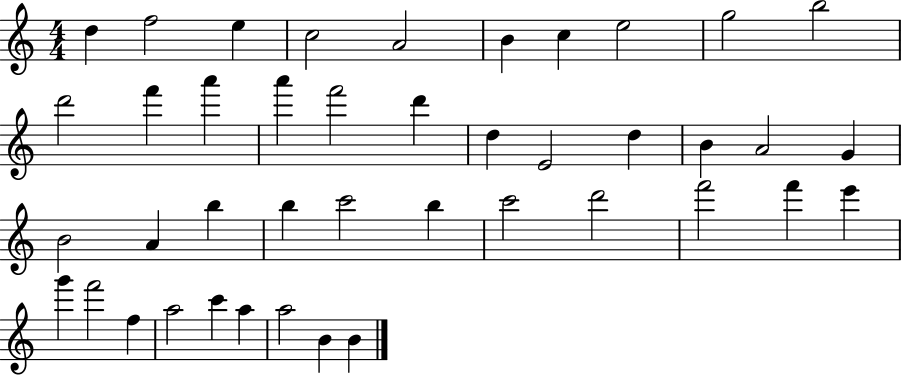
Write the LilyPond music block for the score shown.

{
  \clef treble
  \numericTimeSignature
  \time 4/4
  \key c \major
  d''4 f''2 e''4 | c''2 a'2 | b'4 c''4 e''2 | g''2 b''2 | \break d'''2 f'''4 a'''4 | a'''4 f'''2 d'''4 | d''4 e'2 d''4 | b'4 a'2 g'4 | \break b'2 a'4 b''4 | b''4 c'''2 b''4 | c'''2 d'''2 | f'''2 f'''4 e'''4 | \break g'''4 f'''2 f''4 | a''2 c'''4 a''4 | a''2 b'4 b'4 | \bar "|."
}